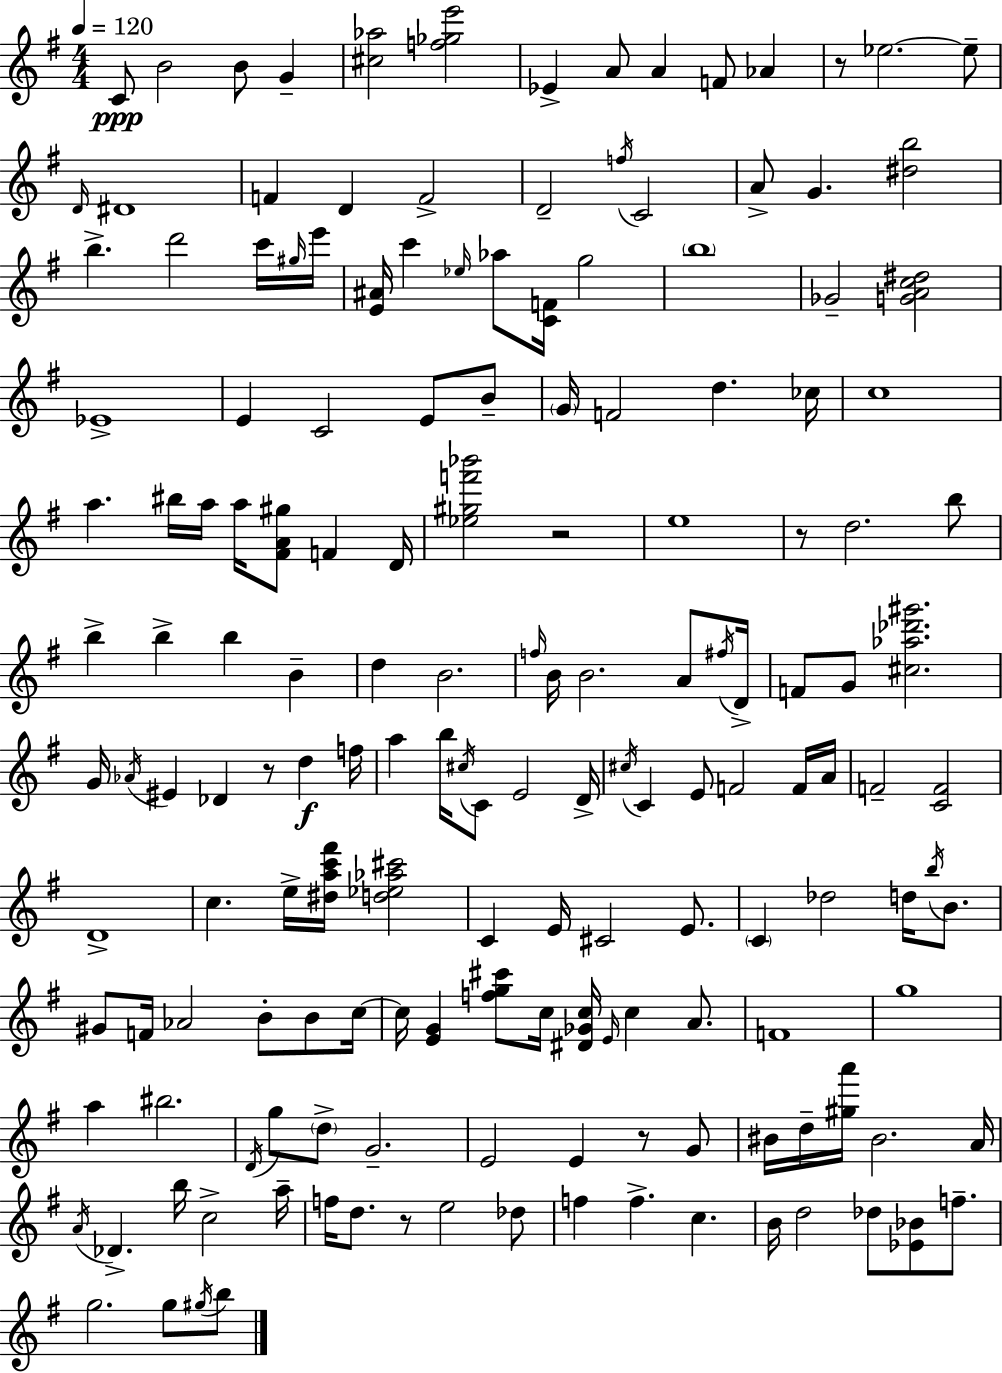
C4/e B4/h B4/e G4/q [C#5,Ab5]/h [F5,Gb5,E6]/h Eb4/q A4/e A4/q F4/e Ab4/q R/e Eb5/h. Eb5/e {D4/s} D#4/w F4/q D4/q F4/h D4/h {F5/s} C4/h A4/e G4/q. [D#5,B5]/h B5/q. D6/h C6/s {G#5/s} E6/s [E4,A#4]/s C6/q {Eb5/s} Ab5/e [C4,F4]/s G5/h B5/w Gb4/h [G4,A4,C5,D#5]/h Eb4/w E4/q C4/h E4/e B4/e G4/s F4/h D5/q. Cb5/s C5/w A5/q. B#5/s A5/s A5/s [F#4,A4,G#5]/e F4/q D4/s [Eb5,G#5,F6,Bb6]/h R/h E5/w R/e D5/h. B5/e B5/q B5/q B5/q B4/q D5/q B4/h. {F5/s} B4/s B4/h. A4/e {F#5/s} D4/s F4/e G4/e [C#5,Ab5,Db6,G#6]/h. G4/s {Ab4/s} E#4/q Db4/q R/e D5/q F5/s A5/q B5/s {C#5/s} C4/e E4/h D4/s {C#5/s} C4/q E4/e F4/h F4/s A4/s F4/h [C4,F4]/h D4/w C5/q. E5/s [D#5,A5,C6,F#6]/s [D5,Eb5,Ab5,C#6]/h C4/q E4/s C#4/h E4/e. C4/q Db5/h D5/s {B5/s} B4/e. G#4/e F4/s Ab4/h B4/e B4/e C5/s C5/s [E4,G4]/q [F5,G5,C#6]/e C5/s [D#4,Gb4,C5]/s {E4/s} C5/q A4/e. F4/w G5/w A5/q B#5/h. {D4/s} G5/e D5/e G4/h. E4/h E4/q R/e G4/e B#4/s D5/s [G#5,A6]/s B#4/h. A4/s {A4/s} Db4/q. B5/s C5/h A5/s F5/s D5/e. R/e E5/h Db5/e F5/q F5/q. C5/q. B4/s D5/h Db5/e [Eb4,Bb4]/e F5/e. G5/h. G5/e {G#5/s} B5/e